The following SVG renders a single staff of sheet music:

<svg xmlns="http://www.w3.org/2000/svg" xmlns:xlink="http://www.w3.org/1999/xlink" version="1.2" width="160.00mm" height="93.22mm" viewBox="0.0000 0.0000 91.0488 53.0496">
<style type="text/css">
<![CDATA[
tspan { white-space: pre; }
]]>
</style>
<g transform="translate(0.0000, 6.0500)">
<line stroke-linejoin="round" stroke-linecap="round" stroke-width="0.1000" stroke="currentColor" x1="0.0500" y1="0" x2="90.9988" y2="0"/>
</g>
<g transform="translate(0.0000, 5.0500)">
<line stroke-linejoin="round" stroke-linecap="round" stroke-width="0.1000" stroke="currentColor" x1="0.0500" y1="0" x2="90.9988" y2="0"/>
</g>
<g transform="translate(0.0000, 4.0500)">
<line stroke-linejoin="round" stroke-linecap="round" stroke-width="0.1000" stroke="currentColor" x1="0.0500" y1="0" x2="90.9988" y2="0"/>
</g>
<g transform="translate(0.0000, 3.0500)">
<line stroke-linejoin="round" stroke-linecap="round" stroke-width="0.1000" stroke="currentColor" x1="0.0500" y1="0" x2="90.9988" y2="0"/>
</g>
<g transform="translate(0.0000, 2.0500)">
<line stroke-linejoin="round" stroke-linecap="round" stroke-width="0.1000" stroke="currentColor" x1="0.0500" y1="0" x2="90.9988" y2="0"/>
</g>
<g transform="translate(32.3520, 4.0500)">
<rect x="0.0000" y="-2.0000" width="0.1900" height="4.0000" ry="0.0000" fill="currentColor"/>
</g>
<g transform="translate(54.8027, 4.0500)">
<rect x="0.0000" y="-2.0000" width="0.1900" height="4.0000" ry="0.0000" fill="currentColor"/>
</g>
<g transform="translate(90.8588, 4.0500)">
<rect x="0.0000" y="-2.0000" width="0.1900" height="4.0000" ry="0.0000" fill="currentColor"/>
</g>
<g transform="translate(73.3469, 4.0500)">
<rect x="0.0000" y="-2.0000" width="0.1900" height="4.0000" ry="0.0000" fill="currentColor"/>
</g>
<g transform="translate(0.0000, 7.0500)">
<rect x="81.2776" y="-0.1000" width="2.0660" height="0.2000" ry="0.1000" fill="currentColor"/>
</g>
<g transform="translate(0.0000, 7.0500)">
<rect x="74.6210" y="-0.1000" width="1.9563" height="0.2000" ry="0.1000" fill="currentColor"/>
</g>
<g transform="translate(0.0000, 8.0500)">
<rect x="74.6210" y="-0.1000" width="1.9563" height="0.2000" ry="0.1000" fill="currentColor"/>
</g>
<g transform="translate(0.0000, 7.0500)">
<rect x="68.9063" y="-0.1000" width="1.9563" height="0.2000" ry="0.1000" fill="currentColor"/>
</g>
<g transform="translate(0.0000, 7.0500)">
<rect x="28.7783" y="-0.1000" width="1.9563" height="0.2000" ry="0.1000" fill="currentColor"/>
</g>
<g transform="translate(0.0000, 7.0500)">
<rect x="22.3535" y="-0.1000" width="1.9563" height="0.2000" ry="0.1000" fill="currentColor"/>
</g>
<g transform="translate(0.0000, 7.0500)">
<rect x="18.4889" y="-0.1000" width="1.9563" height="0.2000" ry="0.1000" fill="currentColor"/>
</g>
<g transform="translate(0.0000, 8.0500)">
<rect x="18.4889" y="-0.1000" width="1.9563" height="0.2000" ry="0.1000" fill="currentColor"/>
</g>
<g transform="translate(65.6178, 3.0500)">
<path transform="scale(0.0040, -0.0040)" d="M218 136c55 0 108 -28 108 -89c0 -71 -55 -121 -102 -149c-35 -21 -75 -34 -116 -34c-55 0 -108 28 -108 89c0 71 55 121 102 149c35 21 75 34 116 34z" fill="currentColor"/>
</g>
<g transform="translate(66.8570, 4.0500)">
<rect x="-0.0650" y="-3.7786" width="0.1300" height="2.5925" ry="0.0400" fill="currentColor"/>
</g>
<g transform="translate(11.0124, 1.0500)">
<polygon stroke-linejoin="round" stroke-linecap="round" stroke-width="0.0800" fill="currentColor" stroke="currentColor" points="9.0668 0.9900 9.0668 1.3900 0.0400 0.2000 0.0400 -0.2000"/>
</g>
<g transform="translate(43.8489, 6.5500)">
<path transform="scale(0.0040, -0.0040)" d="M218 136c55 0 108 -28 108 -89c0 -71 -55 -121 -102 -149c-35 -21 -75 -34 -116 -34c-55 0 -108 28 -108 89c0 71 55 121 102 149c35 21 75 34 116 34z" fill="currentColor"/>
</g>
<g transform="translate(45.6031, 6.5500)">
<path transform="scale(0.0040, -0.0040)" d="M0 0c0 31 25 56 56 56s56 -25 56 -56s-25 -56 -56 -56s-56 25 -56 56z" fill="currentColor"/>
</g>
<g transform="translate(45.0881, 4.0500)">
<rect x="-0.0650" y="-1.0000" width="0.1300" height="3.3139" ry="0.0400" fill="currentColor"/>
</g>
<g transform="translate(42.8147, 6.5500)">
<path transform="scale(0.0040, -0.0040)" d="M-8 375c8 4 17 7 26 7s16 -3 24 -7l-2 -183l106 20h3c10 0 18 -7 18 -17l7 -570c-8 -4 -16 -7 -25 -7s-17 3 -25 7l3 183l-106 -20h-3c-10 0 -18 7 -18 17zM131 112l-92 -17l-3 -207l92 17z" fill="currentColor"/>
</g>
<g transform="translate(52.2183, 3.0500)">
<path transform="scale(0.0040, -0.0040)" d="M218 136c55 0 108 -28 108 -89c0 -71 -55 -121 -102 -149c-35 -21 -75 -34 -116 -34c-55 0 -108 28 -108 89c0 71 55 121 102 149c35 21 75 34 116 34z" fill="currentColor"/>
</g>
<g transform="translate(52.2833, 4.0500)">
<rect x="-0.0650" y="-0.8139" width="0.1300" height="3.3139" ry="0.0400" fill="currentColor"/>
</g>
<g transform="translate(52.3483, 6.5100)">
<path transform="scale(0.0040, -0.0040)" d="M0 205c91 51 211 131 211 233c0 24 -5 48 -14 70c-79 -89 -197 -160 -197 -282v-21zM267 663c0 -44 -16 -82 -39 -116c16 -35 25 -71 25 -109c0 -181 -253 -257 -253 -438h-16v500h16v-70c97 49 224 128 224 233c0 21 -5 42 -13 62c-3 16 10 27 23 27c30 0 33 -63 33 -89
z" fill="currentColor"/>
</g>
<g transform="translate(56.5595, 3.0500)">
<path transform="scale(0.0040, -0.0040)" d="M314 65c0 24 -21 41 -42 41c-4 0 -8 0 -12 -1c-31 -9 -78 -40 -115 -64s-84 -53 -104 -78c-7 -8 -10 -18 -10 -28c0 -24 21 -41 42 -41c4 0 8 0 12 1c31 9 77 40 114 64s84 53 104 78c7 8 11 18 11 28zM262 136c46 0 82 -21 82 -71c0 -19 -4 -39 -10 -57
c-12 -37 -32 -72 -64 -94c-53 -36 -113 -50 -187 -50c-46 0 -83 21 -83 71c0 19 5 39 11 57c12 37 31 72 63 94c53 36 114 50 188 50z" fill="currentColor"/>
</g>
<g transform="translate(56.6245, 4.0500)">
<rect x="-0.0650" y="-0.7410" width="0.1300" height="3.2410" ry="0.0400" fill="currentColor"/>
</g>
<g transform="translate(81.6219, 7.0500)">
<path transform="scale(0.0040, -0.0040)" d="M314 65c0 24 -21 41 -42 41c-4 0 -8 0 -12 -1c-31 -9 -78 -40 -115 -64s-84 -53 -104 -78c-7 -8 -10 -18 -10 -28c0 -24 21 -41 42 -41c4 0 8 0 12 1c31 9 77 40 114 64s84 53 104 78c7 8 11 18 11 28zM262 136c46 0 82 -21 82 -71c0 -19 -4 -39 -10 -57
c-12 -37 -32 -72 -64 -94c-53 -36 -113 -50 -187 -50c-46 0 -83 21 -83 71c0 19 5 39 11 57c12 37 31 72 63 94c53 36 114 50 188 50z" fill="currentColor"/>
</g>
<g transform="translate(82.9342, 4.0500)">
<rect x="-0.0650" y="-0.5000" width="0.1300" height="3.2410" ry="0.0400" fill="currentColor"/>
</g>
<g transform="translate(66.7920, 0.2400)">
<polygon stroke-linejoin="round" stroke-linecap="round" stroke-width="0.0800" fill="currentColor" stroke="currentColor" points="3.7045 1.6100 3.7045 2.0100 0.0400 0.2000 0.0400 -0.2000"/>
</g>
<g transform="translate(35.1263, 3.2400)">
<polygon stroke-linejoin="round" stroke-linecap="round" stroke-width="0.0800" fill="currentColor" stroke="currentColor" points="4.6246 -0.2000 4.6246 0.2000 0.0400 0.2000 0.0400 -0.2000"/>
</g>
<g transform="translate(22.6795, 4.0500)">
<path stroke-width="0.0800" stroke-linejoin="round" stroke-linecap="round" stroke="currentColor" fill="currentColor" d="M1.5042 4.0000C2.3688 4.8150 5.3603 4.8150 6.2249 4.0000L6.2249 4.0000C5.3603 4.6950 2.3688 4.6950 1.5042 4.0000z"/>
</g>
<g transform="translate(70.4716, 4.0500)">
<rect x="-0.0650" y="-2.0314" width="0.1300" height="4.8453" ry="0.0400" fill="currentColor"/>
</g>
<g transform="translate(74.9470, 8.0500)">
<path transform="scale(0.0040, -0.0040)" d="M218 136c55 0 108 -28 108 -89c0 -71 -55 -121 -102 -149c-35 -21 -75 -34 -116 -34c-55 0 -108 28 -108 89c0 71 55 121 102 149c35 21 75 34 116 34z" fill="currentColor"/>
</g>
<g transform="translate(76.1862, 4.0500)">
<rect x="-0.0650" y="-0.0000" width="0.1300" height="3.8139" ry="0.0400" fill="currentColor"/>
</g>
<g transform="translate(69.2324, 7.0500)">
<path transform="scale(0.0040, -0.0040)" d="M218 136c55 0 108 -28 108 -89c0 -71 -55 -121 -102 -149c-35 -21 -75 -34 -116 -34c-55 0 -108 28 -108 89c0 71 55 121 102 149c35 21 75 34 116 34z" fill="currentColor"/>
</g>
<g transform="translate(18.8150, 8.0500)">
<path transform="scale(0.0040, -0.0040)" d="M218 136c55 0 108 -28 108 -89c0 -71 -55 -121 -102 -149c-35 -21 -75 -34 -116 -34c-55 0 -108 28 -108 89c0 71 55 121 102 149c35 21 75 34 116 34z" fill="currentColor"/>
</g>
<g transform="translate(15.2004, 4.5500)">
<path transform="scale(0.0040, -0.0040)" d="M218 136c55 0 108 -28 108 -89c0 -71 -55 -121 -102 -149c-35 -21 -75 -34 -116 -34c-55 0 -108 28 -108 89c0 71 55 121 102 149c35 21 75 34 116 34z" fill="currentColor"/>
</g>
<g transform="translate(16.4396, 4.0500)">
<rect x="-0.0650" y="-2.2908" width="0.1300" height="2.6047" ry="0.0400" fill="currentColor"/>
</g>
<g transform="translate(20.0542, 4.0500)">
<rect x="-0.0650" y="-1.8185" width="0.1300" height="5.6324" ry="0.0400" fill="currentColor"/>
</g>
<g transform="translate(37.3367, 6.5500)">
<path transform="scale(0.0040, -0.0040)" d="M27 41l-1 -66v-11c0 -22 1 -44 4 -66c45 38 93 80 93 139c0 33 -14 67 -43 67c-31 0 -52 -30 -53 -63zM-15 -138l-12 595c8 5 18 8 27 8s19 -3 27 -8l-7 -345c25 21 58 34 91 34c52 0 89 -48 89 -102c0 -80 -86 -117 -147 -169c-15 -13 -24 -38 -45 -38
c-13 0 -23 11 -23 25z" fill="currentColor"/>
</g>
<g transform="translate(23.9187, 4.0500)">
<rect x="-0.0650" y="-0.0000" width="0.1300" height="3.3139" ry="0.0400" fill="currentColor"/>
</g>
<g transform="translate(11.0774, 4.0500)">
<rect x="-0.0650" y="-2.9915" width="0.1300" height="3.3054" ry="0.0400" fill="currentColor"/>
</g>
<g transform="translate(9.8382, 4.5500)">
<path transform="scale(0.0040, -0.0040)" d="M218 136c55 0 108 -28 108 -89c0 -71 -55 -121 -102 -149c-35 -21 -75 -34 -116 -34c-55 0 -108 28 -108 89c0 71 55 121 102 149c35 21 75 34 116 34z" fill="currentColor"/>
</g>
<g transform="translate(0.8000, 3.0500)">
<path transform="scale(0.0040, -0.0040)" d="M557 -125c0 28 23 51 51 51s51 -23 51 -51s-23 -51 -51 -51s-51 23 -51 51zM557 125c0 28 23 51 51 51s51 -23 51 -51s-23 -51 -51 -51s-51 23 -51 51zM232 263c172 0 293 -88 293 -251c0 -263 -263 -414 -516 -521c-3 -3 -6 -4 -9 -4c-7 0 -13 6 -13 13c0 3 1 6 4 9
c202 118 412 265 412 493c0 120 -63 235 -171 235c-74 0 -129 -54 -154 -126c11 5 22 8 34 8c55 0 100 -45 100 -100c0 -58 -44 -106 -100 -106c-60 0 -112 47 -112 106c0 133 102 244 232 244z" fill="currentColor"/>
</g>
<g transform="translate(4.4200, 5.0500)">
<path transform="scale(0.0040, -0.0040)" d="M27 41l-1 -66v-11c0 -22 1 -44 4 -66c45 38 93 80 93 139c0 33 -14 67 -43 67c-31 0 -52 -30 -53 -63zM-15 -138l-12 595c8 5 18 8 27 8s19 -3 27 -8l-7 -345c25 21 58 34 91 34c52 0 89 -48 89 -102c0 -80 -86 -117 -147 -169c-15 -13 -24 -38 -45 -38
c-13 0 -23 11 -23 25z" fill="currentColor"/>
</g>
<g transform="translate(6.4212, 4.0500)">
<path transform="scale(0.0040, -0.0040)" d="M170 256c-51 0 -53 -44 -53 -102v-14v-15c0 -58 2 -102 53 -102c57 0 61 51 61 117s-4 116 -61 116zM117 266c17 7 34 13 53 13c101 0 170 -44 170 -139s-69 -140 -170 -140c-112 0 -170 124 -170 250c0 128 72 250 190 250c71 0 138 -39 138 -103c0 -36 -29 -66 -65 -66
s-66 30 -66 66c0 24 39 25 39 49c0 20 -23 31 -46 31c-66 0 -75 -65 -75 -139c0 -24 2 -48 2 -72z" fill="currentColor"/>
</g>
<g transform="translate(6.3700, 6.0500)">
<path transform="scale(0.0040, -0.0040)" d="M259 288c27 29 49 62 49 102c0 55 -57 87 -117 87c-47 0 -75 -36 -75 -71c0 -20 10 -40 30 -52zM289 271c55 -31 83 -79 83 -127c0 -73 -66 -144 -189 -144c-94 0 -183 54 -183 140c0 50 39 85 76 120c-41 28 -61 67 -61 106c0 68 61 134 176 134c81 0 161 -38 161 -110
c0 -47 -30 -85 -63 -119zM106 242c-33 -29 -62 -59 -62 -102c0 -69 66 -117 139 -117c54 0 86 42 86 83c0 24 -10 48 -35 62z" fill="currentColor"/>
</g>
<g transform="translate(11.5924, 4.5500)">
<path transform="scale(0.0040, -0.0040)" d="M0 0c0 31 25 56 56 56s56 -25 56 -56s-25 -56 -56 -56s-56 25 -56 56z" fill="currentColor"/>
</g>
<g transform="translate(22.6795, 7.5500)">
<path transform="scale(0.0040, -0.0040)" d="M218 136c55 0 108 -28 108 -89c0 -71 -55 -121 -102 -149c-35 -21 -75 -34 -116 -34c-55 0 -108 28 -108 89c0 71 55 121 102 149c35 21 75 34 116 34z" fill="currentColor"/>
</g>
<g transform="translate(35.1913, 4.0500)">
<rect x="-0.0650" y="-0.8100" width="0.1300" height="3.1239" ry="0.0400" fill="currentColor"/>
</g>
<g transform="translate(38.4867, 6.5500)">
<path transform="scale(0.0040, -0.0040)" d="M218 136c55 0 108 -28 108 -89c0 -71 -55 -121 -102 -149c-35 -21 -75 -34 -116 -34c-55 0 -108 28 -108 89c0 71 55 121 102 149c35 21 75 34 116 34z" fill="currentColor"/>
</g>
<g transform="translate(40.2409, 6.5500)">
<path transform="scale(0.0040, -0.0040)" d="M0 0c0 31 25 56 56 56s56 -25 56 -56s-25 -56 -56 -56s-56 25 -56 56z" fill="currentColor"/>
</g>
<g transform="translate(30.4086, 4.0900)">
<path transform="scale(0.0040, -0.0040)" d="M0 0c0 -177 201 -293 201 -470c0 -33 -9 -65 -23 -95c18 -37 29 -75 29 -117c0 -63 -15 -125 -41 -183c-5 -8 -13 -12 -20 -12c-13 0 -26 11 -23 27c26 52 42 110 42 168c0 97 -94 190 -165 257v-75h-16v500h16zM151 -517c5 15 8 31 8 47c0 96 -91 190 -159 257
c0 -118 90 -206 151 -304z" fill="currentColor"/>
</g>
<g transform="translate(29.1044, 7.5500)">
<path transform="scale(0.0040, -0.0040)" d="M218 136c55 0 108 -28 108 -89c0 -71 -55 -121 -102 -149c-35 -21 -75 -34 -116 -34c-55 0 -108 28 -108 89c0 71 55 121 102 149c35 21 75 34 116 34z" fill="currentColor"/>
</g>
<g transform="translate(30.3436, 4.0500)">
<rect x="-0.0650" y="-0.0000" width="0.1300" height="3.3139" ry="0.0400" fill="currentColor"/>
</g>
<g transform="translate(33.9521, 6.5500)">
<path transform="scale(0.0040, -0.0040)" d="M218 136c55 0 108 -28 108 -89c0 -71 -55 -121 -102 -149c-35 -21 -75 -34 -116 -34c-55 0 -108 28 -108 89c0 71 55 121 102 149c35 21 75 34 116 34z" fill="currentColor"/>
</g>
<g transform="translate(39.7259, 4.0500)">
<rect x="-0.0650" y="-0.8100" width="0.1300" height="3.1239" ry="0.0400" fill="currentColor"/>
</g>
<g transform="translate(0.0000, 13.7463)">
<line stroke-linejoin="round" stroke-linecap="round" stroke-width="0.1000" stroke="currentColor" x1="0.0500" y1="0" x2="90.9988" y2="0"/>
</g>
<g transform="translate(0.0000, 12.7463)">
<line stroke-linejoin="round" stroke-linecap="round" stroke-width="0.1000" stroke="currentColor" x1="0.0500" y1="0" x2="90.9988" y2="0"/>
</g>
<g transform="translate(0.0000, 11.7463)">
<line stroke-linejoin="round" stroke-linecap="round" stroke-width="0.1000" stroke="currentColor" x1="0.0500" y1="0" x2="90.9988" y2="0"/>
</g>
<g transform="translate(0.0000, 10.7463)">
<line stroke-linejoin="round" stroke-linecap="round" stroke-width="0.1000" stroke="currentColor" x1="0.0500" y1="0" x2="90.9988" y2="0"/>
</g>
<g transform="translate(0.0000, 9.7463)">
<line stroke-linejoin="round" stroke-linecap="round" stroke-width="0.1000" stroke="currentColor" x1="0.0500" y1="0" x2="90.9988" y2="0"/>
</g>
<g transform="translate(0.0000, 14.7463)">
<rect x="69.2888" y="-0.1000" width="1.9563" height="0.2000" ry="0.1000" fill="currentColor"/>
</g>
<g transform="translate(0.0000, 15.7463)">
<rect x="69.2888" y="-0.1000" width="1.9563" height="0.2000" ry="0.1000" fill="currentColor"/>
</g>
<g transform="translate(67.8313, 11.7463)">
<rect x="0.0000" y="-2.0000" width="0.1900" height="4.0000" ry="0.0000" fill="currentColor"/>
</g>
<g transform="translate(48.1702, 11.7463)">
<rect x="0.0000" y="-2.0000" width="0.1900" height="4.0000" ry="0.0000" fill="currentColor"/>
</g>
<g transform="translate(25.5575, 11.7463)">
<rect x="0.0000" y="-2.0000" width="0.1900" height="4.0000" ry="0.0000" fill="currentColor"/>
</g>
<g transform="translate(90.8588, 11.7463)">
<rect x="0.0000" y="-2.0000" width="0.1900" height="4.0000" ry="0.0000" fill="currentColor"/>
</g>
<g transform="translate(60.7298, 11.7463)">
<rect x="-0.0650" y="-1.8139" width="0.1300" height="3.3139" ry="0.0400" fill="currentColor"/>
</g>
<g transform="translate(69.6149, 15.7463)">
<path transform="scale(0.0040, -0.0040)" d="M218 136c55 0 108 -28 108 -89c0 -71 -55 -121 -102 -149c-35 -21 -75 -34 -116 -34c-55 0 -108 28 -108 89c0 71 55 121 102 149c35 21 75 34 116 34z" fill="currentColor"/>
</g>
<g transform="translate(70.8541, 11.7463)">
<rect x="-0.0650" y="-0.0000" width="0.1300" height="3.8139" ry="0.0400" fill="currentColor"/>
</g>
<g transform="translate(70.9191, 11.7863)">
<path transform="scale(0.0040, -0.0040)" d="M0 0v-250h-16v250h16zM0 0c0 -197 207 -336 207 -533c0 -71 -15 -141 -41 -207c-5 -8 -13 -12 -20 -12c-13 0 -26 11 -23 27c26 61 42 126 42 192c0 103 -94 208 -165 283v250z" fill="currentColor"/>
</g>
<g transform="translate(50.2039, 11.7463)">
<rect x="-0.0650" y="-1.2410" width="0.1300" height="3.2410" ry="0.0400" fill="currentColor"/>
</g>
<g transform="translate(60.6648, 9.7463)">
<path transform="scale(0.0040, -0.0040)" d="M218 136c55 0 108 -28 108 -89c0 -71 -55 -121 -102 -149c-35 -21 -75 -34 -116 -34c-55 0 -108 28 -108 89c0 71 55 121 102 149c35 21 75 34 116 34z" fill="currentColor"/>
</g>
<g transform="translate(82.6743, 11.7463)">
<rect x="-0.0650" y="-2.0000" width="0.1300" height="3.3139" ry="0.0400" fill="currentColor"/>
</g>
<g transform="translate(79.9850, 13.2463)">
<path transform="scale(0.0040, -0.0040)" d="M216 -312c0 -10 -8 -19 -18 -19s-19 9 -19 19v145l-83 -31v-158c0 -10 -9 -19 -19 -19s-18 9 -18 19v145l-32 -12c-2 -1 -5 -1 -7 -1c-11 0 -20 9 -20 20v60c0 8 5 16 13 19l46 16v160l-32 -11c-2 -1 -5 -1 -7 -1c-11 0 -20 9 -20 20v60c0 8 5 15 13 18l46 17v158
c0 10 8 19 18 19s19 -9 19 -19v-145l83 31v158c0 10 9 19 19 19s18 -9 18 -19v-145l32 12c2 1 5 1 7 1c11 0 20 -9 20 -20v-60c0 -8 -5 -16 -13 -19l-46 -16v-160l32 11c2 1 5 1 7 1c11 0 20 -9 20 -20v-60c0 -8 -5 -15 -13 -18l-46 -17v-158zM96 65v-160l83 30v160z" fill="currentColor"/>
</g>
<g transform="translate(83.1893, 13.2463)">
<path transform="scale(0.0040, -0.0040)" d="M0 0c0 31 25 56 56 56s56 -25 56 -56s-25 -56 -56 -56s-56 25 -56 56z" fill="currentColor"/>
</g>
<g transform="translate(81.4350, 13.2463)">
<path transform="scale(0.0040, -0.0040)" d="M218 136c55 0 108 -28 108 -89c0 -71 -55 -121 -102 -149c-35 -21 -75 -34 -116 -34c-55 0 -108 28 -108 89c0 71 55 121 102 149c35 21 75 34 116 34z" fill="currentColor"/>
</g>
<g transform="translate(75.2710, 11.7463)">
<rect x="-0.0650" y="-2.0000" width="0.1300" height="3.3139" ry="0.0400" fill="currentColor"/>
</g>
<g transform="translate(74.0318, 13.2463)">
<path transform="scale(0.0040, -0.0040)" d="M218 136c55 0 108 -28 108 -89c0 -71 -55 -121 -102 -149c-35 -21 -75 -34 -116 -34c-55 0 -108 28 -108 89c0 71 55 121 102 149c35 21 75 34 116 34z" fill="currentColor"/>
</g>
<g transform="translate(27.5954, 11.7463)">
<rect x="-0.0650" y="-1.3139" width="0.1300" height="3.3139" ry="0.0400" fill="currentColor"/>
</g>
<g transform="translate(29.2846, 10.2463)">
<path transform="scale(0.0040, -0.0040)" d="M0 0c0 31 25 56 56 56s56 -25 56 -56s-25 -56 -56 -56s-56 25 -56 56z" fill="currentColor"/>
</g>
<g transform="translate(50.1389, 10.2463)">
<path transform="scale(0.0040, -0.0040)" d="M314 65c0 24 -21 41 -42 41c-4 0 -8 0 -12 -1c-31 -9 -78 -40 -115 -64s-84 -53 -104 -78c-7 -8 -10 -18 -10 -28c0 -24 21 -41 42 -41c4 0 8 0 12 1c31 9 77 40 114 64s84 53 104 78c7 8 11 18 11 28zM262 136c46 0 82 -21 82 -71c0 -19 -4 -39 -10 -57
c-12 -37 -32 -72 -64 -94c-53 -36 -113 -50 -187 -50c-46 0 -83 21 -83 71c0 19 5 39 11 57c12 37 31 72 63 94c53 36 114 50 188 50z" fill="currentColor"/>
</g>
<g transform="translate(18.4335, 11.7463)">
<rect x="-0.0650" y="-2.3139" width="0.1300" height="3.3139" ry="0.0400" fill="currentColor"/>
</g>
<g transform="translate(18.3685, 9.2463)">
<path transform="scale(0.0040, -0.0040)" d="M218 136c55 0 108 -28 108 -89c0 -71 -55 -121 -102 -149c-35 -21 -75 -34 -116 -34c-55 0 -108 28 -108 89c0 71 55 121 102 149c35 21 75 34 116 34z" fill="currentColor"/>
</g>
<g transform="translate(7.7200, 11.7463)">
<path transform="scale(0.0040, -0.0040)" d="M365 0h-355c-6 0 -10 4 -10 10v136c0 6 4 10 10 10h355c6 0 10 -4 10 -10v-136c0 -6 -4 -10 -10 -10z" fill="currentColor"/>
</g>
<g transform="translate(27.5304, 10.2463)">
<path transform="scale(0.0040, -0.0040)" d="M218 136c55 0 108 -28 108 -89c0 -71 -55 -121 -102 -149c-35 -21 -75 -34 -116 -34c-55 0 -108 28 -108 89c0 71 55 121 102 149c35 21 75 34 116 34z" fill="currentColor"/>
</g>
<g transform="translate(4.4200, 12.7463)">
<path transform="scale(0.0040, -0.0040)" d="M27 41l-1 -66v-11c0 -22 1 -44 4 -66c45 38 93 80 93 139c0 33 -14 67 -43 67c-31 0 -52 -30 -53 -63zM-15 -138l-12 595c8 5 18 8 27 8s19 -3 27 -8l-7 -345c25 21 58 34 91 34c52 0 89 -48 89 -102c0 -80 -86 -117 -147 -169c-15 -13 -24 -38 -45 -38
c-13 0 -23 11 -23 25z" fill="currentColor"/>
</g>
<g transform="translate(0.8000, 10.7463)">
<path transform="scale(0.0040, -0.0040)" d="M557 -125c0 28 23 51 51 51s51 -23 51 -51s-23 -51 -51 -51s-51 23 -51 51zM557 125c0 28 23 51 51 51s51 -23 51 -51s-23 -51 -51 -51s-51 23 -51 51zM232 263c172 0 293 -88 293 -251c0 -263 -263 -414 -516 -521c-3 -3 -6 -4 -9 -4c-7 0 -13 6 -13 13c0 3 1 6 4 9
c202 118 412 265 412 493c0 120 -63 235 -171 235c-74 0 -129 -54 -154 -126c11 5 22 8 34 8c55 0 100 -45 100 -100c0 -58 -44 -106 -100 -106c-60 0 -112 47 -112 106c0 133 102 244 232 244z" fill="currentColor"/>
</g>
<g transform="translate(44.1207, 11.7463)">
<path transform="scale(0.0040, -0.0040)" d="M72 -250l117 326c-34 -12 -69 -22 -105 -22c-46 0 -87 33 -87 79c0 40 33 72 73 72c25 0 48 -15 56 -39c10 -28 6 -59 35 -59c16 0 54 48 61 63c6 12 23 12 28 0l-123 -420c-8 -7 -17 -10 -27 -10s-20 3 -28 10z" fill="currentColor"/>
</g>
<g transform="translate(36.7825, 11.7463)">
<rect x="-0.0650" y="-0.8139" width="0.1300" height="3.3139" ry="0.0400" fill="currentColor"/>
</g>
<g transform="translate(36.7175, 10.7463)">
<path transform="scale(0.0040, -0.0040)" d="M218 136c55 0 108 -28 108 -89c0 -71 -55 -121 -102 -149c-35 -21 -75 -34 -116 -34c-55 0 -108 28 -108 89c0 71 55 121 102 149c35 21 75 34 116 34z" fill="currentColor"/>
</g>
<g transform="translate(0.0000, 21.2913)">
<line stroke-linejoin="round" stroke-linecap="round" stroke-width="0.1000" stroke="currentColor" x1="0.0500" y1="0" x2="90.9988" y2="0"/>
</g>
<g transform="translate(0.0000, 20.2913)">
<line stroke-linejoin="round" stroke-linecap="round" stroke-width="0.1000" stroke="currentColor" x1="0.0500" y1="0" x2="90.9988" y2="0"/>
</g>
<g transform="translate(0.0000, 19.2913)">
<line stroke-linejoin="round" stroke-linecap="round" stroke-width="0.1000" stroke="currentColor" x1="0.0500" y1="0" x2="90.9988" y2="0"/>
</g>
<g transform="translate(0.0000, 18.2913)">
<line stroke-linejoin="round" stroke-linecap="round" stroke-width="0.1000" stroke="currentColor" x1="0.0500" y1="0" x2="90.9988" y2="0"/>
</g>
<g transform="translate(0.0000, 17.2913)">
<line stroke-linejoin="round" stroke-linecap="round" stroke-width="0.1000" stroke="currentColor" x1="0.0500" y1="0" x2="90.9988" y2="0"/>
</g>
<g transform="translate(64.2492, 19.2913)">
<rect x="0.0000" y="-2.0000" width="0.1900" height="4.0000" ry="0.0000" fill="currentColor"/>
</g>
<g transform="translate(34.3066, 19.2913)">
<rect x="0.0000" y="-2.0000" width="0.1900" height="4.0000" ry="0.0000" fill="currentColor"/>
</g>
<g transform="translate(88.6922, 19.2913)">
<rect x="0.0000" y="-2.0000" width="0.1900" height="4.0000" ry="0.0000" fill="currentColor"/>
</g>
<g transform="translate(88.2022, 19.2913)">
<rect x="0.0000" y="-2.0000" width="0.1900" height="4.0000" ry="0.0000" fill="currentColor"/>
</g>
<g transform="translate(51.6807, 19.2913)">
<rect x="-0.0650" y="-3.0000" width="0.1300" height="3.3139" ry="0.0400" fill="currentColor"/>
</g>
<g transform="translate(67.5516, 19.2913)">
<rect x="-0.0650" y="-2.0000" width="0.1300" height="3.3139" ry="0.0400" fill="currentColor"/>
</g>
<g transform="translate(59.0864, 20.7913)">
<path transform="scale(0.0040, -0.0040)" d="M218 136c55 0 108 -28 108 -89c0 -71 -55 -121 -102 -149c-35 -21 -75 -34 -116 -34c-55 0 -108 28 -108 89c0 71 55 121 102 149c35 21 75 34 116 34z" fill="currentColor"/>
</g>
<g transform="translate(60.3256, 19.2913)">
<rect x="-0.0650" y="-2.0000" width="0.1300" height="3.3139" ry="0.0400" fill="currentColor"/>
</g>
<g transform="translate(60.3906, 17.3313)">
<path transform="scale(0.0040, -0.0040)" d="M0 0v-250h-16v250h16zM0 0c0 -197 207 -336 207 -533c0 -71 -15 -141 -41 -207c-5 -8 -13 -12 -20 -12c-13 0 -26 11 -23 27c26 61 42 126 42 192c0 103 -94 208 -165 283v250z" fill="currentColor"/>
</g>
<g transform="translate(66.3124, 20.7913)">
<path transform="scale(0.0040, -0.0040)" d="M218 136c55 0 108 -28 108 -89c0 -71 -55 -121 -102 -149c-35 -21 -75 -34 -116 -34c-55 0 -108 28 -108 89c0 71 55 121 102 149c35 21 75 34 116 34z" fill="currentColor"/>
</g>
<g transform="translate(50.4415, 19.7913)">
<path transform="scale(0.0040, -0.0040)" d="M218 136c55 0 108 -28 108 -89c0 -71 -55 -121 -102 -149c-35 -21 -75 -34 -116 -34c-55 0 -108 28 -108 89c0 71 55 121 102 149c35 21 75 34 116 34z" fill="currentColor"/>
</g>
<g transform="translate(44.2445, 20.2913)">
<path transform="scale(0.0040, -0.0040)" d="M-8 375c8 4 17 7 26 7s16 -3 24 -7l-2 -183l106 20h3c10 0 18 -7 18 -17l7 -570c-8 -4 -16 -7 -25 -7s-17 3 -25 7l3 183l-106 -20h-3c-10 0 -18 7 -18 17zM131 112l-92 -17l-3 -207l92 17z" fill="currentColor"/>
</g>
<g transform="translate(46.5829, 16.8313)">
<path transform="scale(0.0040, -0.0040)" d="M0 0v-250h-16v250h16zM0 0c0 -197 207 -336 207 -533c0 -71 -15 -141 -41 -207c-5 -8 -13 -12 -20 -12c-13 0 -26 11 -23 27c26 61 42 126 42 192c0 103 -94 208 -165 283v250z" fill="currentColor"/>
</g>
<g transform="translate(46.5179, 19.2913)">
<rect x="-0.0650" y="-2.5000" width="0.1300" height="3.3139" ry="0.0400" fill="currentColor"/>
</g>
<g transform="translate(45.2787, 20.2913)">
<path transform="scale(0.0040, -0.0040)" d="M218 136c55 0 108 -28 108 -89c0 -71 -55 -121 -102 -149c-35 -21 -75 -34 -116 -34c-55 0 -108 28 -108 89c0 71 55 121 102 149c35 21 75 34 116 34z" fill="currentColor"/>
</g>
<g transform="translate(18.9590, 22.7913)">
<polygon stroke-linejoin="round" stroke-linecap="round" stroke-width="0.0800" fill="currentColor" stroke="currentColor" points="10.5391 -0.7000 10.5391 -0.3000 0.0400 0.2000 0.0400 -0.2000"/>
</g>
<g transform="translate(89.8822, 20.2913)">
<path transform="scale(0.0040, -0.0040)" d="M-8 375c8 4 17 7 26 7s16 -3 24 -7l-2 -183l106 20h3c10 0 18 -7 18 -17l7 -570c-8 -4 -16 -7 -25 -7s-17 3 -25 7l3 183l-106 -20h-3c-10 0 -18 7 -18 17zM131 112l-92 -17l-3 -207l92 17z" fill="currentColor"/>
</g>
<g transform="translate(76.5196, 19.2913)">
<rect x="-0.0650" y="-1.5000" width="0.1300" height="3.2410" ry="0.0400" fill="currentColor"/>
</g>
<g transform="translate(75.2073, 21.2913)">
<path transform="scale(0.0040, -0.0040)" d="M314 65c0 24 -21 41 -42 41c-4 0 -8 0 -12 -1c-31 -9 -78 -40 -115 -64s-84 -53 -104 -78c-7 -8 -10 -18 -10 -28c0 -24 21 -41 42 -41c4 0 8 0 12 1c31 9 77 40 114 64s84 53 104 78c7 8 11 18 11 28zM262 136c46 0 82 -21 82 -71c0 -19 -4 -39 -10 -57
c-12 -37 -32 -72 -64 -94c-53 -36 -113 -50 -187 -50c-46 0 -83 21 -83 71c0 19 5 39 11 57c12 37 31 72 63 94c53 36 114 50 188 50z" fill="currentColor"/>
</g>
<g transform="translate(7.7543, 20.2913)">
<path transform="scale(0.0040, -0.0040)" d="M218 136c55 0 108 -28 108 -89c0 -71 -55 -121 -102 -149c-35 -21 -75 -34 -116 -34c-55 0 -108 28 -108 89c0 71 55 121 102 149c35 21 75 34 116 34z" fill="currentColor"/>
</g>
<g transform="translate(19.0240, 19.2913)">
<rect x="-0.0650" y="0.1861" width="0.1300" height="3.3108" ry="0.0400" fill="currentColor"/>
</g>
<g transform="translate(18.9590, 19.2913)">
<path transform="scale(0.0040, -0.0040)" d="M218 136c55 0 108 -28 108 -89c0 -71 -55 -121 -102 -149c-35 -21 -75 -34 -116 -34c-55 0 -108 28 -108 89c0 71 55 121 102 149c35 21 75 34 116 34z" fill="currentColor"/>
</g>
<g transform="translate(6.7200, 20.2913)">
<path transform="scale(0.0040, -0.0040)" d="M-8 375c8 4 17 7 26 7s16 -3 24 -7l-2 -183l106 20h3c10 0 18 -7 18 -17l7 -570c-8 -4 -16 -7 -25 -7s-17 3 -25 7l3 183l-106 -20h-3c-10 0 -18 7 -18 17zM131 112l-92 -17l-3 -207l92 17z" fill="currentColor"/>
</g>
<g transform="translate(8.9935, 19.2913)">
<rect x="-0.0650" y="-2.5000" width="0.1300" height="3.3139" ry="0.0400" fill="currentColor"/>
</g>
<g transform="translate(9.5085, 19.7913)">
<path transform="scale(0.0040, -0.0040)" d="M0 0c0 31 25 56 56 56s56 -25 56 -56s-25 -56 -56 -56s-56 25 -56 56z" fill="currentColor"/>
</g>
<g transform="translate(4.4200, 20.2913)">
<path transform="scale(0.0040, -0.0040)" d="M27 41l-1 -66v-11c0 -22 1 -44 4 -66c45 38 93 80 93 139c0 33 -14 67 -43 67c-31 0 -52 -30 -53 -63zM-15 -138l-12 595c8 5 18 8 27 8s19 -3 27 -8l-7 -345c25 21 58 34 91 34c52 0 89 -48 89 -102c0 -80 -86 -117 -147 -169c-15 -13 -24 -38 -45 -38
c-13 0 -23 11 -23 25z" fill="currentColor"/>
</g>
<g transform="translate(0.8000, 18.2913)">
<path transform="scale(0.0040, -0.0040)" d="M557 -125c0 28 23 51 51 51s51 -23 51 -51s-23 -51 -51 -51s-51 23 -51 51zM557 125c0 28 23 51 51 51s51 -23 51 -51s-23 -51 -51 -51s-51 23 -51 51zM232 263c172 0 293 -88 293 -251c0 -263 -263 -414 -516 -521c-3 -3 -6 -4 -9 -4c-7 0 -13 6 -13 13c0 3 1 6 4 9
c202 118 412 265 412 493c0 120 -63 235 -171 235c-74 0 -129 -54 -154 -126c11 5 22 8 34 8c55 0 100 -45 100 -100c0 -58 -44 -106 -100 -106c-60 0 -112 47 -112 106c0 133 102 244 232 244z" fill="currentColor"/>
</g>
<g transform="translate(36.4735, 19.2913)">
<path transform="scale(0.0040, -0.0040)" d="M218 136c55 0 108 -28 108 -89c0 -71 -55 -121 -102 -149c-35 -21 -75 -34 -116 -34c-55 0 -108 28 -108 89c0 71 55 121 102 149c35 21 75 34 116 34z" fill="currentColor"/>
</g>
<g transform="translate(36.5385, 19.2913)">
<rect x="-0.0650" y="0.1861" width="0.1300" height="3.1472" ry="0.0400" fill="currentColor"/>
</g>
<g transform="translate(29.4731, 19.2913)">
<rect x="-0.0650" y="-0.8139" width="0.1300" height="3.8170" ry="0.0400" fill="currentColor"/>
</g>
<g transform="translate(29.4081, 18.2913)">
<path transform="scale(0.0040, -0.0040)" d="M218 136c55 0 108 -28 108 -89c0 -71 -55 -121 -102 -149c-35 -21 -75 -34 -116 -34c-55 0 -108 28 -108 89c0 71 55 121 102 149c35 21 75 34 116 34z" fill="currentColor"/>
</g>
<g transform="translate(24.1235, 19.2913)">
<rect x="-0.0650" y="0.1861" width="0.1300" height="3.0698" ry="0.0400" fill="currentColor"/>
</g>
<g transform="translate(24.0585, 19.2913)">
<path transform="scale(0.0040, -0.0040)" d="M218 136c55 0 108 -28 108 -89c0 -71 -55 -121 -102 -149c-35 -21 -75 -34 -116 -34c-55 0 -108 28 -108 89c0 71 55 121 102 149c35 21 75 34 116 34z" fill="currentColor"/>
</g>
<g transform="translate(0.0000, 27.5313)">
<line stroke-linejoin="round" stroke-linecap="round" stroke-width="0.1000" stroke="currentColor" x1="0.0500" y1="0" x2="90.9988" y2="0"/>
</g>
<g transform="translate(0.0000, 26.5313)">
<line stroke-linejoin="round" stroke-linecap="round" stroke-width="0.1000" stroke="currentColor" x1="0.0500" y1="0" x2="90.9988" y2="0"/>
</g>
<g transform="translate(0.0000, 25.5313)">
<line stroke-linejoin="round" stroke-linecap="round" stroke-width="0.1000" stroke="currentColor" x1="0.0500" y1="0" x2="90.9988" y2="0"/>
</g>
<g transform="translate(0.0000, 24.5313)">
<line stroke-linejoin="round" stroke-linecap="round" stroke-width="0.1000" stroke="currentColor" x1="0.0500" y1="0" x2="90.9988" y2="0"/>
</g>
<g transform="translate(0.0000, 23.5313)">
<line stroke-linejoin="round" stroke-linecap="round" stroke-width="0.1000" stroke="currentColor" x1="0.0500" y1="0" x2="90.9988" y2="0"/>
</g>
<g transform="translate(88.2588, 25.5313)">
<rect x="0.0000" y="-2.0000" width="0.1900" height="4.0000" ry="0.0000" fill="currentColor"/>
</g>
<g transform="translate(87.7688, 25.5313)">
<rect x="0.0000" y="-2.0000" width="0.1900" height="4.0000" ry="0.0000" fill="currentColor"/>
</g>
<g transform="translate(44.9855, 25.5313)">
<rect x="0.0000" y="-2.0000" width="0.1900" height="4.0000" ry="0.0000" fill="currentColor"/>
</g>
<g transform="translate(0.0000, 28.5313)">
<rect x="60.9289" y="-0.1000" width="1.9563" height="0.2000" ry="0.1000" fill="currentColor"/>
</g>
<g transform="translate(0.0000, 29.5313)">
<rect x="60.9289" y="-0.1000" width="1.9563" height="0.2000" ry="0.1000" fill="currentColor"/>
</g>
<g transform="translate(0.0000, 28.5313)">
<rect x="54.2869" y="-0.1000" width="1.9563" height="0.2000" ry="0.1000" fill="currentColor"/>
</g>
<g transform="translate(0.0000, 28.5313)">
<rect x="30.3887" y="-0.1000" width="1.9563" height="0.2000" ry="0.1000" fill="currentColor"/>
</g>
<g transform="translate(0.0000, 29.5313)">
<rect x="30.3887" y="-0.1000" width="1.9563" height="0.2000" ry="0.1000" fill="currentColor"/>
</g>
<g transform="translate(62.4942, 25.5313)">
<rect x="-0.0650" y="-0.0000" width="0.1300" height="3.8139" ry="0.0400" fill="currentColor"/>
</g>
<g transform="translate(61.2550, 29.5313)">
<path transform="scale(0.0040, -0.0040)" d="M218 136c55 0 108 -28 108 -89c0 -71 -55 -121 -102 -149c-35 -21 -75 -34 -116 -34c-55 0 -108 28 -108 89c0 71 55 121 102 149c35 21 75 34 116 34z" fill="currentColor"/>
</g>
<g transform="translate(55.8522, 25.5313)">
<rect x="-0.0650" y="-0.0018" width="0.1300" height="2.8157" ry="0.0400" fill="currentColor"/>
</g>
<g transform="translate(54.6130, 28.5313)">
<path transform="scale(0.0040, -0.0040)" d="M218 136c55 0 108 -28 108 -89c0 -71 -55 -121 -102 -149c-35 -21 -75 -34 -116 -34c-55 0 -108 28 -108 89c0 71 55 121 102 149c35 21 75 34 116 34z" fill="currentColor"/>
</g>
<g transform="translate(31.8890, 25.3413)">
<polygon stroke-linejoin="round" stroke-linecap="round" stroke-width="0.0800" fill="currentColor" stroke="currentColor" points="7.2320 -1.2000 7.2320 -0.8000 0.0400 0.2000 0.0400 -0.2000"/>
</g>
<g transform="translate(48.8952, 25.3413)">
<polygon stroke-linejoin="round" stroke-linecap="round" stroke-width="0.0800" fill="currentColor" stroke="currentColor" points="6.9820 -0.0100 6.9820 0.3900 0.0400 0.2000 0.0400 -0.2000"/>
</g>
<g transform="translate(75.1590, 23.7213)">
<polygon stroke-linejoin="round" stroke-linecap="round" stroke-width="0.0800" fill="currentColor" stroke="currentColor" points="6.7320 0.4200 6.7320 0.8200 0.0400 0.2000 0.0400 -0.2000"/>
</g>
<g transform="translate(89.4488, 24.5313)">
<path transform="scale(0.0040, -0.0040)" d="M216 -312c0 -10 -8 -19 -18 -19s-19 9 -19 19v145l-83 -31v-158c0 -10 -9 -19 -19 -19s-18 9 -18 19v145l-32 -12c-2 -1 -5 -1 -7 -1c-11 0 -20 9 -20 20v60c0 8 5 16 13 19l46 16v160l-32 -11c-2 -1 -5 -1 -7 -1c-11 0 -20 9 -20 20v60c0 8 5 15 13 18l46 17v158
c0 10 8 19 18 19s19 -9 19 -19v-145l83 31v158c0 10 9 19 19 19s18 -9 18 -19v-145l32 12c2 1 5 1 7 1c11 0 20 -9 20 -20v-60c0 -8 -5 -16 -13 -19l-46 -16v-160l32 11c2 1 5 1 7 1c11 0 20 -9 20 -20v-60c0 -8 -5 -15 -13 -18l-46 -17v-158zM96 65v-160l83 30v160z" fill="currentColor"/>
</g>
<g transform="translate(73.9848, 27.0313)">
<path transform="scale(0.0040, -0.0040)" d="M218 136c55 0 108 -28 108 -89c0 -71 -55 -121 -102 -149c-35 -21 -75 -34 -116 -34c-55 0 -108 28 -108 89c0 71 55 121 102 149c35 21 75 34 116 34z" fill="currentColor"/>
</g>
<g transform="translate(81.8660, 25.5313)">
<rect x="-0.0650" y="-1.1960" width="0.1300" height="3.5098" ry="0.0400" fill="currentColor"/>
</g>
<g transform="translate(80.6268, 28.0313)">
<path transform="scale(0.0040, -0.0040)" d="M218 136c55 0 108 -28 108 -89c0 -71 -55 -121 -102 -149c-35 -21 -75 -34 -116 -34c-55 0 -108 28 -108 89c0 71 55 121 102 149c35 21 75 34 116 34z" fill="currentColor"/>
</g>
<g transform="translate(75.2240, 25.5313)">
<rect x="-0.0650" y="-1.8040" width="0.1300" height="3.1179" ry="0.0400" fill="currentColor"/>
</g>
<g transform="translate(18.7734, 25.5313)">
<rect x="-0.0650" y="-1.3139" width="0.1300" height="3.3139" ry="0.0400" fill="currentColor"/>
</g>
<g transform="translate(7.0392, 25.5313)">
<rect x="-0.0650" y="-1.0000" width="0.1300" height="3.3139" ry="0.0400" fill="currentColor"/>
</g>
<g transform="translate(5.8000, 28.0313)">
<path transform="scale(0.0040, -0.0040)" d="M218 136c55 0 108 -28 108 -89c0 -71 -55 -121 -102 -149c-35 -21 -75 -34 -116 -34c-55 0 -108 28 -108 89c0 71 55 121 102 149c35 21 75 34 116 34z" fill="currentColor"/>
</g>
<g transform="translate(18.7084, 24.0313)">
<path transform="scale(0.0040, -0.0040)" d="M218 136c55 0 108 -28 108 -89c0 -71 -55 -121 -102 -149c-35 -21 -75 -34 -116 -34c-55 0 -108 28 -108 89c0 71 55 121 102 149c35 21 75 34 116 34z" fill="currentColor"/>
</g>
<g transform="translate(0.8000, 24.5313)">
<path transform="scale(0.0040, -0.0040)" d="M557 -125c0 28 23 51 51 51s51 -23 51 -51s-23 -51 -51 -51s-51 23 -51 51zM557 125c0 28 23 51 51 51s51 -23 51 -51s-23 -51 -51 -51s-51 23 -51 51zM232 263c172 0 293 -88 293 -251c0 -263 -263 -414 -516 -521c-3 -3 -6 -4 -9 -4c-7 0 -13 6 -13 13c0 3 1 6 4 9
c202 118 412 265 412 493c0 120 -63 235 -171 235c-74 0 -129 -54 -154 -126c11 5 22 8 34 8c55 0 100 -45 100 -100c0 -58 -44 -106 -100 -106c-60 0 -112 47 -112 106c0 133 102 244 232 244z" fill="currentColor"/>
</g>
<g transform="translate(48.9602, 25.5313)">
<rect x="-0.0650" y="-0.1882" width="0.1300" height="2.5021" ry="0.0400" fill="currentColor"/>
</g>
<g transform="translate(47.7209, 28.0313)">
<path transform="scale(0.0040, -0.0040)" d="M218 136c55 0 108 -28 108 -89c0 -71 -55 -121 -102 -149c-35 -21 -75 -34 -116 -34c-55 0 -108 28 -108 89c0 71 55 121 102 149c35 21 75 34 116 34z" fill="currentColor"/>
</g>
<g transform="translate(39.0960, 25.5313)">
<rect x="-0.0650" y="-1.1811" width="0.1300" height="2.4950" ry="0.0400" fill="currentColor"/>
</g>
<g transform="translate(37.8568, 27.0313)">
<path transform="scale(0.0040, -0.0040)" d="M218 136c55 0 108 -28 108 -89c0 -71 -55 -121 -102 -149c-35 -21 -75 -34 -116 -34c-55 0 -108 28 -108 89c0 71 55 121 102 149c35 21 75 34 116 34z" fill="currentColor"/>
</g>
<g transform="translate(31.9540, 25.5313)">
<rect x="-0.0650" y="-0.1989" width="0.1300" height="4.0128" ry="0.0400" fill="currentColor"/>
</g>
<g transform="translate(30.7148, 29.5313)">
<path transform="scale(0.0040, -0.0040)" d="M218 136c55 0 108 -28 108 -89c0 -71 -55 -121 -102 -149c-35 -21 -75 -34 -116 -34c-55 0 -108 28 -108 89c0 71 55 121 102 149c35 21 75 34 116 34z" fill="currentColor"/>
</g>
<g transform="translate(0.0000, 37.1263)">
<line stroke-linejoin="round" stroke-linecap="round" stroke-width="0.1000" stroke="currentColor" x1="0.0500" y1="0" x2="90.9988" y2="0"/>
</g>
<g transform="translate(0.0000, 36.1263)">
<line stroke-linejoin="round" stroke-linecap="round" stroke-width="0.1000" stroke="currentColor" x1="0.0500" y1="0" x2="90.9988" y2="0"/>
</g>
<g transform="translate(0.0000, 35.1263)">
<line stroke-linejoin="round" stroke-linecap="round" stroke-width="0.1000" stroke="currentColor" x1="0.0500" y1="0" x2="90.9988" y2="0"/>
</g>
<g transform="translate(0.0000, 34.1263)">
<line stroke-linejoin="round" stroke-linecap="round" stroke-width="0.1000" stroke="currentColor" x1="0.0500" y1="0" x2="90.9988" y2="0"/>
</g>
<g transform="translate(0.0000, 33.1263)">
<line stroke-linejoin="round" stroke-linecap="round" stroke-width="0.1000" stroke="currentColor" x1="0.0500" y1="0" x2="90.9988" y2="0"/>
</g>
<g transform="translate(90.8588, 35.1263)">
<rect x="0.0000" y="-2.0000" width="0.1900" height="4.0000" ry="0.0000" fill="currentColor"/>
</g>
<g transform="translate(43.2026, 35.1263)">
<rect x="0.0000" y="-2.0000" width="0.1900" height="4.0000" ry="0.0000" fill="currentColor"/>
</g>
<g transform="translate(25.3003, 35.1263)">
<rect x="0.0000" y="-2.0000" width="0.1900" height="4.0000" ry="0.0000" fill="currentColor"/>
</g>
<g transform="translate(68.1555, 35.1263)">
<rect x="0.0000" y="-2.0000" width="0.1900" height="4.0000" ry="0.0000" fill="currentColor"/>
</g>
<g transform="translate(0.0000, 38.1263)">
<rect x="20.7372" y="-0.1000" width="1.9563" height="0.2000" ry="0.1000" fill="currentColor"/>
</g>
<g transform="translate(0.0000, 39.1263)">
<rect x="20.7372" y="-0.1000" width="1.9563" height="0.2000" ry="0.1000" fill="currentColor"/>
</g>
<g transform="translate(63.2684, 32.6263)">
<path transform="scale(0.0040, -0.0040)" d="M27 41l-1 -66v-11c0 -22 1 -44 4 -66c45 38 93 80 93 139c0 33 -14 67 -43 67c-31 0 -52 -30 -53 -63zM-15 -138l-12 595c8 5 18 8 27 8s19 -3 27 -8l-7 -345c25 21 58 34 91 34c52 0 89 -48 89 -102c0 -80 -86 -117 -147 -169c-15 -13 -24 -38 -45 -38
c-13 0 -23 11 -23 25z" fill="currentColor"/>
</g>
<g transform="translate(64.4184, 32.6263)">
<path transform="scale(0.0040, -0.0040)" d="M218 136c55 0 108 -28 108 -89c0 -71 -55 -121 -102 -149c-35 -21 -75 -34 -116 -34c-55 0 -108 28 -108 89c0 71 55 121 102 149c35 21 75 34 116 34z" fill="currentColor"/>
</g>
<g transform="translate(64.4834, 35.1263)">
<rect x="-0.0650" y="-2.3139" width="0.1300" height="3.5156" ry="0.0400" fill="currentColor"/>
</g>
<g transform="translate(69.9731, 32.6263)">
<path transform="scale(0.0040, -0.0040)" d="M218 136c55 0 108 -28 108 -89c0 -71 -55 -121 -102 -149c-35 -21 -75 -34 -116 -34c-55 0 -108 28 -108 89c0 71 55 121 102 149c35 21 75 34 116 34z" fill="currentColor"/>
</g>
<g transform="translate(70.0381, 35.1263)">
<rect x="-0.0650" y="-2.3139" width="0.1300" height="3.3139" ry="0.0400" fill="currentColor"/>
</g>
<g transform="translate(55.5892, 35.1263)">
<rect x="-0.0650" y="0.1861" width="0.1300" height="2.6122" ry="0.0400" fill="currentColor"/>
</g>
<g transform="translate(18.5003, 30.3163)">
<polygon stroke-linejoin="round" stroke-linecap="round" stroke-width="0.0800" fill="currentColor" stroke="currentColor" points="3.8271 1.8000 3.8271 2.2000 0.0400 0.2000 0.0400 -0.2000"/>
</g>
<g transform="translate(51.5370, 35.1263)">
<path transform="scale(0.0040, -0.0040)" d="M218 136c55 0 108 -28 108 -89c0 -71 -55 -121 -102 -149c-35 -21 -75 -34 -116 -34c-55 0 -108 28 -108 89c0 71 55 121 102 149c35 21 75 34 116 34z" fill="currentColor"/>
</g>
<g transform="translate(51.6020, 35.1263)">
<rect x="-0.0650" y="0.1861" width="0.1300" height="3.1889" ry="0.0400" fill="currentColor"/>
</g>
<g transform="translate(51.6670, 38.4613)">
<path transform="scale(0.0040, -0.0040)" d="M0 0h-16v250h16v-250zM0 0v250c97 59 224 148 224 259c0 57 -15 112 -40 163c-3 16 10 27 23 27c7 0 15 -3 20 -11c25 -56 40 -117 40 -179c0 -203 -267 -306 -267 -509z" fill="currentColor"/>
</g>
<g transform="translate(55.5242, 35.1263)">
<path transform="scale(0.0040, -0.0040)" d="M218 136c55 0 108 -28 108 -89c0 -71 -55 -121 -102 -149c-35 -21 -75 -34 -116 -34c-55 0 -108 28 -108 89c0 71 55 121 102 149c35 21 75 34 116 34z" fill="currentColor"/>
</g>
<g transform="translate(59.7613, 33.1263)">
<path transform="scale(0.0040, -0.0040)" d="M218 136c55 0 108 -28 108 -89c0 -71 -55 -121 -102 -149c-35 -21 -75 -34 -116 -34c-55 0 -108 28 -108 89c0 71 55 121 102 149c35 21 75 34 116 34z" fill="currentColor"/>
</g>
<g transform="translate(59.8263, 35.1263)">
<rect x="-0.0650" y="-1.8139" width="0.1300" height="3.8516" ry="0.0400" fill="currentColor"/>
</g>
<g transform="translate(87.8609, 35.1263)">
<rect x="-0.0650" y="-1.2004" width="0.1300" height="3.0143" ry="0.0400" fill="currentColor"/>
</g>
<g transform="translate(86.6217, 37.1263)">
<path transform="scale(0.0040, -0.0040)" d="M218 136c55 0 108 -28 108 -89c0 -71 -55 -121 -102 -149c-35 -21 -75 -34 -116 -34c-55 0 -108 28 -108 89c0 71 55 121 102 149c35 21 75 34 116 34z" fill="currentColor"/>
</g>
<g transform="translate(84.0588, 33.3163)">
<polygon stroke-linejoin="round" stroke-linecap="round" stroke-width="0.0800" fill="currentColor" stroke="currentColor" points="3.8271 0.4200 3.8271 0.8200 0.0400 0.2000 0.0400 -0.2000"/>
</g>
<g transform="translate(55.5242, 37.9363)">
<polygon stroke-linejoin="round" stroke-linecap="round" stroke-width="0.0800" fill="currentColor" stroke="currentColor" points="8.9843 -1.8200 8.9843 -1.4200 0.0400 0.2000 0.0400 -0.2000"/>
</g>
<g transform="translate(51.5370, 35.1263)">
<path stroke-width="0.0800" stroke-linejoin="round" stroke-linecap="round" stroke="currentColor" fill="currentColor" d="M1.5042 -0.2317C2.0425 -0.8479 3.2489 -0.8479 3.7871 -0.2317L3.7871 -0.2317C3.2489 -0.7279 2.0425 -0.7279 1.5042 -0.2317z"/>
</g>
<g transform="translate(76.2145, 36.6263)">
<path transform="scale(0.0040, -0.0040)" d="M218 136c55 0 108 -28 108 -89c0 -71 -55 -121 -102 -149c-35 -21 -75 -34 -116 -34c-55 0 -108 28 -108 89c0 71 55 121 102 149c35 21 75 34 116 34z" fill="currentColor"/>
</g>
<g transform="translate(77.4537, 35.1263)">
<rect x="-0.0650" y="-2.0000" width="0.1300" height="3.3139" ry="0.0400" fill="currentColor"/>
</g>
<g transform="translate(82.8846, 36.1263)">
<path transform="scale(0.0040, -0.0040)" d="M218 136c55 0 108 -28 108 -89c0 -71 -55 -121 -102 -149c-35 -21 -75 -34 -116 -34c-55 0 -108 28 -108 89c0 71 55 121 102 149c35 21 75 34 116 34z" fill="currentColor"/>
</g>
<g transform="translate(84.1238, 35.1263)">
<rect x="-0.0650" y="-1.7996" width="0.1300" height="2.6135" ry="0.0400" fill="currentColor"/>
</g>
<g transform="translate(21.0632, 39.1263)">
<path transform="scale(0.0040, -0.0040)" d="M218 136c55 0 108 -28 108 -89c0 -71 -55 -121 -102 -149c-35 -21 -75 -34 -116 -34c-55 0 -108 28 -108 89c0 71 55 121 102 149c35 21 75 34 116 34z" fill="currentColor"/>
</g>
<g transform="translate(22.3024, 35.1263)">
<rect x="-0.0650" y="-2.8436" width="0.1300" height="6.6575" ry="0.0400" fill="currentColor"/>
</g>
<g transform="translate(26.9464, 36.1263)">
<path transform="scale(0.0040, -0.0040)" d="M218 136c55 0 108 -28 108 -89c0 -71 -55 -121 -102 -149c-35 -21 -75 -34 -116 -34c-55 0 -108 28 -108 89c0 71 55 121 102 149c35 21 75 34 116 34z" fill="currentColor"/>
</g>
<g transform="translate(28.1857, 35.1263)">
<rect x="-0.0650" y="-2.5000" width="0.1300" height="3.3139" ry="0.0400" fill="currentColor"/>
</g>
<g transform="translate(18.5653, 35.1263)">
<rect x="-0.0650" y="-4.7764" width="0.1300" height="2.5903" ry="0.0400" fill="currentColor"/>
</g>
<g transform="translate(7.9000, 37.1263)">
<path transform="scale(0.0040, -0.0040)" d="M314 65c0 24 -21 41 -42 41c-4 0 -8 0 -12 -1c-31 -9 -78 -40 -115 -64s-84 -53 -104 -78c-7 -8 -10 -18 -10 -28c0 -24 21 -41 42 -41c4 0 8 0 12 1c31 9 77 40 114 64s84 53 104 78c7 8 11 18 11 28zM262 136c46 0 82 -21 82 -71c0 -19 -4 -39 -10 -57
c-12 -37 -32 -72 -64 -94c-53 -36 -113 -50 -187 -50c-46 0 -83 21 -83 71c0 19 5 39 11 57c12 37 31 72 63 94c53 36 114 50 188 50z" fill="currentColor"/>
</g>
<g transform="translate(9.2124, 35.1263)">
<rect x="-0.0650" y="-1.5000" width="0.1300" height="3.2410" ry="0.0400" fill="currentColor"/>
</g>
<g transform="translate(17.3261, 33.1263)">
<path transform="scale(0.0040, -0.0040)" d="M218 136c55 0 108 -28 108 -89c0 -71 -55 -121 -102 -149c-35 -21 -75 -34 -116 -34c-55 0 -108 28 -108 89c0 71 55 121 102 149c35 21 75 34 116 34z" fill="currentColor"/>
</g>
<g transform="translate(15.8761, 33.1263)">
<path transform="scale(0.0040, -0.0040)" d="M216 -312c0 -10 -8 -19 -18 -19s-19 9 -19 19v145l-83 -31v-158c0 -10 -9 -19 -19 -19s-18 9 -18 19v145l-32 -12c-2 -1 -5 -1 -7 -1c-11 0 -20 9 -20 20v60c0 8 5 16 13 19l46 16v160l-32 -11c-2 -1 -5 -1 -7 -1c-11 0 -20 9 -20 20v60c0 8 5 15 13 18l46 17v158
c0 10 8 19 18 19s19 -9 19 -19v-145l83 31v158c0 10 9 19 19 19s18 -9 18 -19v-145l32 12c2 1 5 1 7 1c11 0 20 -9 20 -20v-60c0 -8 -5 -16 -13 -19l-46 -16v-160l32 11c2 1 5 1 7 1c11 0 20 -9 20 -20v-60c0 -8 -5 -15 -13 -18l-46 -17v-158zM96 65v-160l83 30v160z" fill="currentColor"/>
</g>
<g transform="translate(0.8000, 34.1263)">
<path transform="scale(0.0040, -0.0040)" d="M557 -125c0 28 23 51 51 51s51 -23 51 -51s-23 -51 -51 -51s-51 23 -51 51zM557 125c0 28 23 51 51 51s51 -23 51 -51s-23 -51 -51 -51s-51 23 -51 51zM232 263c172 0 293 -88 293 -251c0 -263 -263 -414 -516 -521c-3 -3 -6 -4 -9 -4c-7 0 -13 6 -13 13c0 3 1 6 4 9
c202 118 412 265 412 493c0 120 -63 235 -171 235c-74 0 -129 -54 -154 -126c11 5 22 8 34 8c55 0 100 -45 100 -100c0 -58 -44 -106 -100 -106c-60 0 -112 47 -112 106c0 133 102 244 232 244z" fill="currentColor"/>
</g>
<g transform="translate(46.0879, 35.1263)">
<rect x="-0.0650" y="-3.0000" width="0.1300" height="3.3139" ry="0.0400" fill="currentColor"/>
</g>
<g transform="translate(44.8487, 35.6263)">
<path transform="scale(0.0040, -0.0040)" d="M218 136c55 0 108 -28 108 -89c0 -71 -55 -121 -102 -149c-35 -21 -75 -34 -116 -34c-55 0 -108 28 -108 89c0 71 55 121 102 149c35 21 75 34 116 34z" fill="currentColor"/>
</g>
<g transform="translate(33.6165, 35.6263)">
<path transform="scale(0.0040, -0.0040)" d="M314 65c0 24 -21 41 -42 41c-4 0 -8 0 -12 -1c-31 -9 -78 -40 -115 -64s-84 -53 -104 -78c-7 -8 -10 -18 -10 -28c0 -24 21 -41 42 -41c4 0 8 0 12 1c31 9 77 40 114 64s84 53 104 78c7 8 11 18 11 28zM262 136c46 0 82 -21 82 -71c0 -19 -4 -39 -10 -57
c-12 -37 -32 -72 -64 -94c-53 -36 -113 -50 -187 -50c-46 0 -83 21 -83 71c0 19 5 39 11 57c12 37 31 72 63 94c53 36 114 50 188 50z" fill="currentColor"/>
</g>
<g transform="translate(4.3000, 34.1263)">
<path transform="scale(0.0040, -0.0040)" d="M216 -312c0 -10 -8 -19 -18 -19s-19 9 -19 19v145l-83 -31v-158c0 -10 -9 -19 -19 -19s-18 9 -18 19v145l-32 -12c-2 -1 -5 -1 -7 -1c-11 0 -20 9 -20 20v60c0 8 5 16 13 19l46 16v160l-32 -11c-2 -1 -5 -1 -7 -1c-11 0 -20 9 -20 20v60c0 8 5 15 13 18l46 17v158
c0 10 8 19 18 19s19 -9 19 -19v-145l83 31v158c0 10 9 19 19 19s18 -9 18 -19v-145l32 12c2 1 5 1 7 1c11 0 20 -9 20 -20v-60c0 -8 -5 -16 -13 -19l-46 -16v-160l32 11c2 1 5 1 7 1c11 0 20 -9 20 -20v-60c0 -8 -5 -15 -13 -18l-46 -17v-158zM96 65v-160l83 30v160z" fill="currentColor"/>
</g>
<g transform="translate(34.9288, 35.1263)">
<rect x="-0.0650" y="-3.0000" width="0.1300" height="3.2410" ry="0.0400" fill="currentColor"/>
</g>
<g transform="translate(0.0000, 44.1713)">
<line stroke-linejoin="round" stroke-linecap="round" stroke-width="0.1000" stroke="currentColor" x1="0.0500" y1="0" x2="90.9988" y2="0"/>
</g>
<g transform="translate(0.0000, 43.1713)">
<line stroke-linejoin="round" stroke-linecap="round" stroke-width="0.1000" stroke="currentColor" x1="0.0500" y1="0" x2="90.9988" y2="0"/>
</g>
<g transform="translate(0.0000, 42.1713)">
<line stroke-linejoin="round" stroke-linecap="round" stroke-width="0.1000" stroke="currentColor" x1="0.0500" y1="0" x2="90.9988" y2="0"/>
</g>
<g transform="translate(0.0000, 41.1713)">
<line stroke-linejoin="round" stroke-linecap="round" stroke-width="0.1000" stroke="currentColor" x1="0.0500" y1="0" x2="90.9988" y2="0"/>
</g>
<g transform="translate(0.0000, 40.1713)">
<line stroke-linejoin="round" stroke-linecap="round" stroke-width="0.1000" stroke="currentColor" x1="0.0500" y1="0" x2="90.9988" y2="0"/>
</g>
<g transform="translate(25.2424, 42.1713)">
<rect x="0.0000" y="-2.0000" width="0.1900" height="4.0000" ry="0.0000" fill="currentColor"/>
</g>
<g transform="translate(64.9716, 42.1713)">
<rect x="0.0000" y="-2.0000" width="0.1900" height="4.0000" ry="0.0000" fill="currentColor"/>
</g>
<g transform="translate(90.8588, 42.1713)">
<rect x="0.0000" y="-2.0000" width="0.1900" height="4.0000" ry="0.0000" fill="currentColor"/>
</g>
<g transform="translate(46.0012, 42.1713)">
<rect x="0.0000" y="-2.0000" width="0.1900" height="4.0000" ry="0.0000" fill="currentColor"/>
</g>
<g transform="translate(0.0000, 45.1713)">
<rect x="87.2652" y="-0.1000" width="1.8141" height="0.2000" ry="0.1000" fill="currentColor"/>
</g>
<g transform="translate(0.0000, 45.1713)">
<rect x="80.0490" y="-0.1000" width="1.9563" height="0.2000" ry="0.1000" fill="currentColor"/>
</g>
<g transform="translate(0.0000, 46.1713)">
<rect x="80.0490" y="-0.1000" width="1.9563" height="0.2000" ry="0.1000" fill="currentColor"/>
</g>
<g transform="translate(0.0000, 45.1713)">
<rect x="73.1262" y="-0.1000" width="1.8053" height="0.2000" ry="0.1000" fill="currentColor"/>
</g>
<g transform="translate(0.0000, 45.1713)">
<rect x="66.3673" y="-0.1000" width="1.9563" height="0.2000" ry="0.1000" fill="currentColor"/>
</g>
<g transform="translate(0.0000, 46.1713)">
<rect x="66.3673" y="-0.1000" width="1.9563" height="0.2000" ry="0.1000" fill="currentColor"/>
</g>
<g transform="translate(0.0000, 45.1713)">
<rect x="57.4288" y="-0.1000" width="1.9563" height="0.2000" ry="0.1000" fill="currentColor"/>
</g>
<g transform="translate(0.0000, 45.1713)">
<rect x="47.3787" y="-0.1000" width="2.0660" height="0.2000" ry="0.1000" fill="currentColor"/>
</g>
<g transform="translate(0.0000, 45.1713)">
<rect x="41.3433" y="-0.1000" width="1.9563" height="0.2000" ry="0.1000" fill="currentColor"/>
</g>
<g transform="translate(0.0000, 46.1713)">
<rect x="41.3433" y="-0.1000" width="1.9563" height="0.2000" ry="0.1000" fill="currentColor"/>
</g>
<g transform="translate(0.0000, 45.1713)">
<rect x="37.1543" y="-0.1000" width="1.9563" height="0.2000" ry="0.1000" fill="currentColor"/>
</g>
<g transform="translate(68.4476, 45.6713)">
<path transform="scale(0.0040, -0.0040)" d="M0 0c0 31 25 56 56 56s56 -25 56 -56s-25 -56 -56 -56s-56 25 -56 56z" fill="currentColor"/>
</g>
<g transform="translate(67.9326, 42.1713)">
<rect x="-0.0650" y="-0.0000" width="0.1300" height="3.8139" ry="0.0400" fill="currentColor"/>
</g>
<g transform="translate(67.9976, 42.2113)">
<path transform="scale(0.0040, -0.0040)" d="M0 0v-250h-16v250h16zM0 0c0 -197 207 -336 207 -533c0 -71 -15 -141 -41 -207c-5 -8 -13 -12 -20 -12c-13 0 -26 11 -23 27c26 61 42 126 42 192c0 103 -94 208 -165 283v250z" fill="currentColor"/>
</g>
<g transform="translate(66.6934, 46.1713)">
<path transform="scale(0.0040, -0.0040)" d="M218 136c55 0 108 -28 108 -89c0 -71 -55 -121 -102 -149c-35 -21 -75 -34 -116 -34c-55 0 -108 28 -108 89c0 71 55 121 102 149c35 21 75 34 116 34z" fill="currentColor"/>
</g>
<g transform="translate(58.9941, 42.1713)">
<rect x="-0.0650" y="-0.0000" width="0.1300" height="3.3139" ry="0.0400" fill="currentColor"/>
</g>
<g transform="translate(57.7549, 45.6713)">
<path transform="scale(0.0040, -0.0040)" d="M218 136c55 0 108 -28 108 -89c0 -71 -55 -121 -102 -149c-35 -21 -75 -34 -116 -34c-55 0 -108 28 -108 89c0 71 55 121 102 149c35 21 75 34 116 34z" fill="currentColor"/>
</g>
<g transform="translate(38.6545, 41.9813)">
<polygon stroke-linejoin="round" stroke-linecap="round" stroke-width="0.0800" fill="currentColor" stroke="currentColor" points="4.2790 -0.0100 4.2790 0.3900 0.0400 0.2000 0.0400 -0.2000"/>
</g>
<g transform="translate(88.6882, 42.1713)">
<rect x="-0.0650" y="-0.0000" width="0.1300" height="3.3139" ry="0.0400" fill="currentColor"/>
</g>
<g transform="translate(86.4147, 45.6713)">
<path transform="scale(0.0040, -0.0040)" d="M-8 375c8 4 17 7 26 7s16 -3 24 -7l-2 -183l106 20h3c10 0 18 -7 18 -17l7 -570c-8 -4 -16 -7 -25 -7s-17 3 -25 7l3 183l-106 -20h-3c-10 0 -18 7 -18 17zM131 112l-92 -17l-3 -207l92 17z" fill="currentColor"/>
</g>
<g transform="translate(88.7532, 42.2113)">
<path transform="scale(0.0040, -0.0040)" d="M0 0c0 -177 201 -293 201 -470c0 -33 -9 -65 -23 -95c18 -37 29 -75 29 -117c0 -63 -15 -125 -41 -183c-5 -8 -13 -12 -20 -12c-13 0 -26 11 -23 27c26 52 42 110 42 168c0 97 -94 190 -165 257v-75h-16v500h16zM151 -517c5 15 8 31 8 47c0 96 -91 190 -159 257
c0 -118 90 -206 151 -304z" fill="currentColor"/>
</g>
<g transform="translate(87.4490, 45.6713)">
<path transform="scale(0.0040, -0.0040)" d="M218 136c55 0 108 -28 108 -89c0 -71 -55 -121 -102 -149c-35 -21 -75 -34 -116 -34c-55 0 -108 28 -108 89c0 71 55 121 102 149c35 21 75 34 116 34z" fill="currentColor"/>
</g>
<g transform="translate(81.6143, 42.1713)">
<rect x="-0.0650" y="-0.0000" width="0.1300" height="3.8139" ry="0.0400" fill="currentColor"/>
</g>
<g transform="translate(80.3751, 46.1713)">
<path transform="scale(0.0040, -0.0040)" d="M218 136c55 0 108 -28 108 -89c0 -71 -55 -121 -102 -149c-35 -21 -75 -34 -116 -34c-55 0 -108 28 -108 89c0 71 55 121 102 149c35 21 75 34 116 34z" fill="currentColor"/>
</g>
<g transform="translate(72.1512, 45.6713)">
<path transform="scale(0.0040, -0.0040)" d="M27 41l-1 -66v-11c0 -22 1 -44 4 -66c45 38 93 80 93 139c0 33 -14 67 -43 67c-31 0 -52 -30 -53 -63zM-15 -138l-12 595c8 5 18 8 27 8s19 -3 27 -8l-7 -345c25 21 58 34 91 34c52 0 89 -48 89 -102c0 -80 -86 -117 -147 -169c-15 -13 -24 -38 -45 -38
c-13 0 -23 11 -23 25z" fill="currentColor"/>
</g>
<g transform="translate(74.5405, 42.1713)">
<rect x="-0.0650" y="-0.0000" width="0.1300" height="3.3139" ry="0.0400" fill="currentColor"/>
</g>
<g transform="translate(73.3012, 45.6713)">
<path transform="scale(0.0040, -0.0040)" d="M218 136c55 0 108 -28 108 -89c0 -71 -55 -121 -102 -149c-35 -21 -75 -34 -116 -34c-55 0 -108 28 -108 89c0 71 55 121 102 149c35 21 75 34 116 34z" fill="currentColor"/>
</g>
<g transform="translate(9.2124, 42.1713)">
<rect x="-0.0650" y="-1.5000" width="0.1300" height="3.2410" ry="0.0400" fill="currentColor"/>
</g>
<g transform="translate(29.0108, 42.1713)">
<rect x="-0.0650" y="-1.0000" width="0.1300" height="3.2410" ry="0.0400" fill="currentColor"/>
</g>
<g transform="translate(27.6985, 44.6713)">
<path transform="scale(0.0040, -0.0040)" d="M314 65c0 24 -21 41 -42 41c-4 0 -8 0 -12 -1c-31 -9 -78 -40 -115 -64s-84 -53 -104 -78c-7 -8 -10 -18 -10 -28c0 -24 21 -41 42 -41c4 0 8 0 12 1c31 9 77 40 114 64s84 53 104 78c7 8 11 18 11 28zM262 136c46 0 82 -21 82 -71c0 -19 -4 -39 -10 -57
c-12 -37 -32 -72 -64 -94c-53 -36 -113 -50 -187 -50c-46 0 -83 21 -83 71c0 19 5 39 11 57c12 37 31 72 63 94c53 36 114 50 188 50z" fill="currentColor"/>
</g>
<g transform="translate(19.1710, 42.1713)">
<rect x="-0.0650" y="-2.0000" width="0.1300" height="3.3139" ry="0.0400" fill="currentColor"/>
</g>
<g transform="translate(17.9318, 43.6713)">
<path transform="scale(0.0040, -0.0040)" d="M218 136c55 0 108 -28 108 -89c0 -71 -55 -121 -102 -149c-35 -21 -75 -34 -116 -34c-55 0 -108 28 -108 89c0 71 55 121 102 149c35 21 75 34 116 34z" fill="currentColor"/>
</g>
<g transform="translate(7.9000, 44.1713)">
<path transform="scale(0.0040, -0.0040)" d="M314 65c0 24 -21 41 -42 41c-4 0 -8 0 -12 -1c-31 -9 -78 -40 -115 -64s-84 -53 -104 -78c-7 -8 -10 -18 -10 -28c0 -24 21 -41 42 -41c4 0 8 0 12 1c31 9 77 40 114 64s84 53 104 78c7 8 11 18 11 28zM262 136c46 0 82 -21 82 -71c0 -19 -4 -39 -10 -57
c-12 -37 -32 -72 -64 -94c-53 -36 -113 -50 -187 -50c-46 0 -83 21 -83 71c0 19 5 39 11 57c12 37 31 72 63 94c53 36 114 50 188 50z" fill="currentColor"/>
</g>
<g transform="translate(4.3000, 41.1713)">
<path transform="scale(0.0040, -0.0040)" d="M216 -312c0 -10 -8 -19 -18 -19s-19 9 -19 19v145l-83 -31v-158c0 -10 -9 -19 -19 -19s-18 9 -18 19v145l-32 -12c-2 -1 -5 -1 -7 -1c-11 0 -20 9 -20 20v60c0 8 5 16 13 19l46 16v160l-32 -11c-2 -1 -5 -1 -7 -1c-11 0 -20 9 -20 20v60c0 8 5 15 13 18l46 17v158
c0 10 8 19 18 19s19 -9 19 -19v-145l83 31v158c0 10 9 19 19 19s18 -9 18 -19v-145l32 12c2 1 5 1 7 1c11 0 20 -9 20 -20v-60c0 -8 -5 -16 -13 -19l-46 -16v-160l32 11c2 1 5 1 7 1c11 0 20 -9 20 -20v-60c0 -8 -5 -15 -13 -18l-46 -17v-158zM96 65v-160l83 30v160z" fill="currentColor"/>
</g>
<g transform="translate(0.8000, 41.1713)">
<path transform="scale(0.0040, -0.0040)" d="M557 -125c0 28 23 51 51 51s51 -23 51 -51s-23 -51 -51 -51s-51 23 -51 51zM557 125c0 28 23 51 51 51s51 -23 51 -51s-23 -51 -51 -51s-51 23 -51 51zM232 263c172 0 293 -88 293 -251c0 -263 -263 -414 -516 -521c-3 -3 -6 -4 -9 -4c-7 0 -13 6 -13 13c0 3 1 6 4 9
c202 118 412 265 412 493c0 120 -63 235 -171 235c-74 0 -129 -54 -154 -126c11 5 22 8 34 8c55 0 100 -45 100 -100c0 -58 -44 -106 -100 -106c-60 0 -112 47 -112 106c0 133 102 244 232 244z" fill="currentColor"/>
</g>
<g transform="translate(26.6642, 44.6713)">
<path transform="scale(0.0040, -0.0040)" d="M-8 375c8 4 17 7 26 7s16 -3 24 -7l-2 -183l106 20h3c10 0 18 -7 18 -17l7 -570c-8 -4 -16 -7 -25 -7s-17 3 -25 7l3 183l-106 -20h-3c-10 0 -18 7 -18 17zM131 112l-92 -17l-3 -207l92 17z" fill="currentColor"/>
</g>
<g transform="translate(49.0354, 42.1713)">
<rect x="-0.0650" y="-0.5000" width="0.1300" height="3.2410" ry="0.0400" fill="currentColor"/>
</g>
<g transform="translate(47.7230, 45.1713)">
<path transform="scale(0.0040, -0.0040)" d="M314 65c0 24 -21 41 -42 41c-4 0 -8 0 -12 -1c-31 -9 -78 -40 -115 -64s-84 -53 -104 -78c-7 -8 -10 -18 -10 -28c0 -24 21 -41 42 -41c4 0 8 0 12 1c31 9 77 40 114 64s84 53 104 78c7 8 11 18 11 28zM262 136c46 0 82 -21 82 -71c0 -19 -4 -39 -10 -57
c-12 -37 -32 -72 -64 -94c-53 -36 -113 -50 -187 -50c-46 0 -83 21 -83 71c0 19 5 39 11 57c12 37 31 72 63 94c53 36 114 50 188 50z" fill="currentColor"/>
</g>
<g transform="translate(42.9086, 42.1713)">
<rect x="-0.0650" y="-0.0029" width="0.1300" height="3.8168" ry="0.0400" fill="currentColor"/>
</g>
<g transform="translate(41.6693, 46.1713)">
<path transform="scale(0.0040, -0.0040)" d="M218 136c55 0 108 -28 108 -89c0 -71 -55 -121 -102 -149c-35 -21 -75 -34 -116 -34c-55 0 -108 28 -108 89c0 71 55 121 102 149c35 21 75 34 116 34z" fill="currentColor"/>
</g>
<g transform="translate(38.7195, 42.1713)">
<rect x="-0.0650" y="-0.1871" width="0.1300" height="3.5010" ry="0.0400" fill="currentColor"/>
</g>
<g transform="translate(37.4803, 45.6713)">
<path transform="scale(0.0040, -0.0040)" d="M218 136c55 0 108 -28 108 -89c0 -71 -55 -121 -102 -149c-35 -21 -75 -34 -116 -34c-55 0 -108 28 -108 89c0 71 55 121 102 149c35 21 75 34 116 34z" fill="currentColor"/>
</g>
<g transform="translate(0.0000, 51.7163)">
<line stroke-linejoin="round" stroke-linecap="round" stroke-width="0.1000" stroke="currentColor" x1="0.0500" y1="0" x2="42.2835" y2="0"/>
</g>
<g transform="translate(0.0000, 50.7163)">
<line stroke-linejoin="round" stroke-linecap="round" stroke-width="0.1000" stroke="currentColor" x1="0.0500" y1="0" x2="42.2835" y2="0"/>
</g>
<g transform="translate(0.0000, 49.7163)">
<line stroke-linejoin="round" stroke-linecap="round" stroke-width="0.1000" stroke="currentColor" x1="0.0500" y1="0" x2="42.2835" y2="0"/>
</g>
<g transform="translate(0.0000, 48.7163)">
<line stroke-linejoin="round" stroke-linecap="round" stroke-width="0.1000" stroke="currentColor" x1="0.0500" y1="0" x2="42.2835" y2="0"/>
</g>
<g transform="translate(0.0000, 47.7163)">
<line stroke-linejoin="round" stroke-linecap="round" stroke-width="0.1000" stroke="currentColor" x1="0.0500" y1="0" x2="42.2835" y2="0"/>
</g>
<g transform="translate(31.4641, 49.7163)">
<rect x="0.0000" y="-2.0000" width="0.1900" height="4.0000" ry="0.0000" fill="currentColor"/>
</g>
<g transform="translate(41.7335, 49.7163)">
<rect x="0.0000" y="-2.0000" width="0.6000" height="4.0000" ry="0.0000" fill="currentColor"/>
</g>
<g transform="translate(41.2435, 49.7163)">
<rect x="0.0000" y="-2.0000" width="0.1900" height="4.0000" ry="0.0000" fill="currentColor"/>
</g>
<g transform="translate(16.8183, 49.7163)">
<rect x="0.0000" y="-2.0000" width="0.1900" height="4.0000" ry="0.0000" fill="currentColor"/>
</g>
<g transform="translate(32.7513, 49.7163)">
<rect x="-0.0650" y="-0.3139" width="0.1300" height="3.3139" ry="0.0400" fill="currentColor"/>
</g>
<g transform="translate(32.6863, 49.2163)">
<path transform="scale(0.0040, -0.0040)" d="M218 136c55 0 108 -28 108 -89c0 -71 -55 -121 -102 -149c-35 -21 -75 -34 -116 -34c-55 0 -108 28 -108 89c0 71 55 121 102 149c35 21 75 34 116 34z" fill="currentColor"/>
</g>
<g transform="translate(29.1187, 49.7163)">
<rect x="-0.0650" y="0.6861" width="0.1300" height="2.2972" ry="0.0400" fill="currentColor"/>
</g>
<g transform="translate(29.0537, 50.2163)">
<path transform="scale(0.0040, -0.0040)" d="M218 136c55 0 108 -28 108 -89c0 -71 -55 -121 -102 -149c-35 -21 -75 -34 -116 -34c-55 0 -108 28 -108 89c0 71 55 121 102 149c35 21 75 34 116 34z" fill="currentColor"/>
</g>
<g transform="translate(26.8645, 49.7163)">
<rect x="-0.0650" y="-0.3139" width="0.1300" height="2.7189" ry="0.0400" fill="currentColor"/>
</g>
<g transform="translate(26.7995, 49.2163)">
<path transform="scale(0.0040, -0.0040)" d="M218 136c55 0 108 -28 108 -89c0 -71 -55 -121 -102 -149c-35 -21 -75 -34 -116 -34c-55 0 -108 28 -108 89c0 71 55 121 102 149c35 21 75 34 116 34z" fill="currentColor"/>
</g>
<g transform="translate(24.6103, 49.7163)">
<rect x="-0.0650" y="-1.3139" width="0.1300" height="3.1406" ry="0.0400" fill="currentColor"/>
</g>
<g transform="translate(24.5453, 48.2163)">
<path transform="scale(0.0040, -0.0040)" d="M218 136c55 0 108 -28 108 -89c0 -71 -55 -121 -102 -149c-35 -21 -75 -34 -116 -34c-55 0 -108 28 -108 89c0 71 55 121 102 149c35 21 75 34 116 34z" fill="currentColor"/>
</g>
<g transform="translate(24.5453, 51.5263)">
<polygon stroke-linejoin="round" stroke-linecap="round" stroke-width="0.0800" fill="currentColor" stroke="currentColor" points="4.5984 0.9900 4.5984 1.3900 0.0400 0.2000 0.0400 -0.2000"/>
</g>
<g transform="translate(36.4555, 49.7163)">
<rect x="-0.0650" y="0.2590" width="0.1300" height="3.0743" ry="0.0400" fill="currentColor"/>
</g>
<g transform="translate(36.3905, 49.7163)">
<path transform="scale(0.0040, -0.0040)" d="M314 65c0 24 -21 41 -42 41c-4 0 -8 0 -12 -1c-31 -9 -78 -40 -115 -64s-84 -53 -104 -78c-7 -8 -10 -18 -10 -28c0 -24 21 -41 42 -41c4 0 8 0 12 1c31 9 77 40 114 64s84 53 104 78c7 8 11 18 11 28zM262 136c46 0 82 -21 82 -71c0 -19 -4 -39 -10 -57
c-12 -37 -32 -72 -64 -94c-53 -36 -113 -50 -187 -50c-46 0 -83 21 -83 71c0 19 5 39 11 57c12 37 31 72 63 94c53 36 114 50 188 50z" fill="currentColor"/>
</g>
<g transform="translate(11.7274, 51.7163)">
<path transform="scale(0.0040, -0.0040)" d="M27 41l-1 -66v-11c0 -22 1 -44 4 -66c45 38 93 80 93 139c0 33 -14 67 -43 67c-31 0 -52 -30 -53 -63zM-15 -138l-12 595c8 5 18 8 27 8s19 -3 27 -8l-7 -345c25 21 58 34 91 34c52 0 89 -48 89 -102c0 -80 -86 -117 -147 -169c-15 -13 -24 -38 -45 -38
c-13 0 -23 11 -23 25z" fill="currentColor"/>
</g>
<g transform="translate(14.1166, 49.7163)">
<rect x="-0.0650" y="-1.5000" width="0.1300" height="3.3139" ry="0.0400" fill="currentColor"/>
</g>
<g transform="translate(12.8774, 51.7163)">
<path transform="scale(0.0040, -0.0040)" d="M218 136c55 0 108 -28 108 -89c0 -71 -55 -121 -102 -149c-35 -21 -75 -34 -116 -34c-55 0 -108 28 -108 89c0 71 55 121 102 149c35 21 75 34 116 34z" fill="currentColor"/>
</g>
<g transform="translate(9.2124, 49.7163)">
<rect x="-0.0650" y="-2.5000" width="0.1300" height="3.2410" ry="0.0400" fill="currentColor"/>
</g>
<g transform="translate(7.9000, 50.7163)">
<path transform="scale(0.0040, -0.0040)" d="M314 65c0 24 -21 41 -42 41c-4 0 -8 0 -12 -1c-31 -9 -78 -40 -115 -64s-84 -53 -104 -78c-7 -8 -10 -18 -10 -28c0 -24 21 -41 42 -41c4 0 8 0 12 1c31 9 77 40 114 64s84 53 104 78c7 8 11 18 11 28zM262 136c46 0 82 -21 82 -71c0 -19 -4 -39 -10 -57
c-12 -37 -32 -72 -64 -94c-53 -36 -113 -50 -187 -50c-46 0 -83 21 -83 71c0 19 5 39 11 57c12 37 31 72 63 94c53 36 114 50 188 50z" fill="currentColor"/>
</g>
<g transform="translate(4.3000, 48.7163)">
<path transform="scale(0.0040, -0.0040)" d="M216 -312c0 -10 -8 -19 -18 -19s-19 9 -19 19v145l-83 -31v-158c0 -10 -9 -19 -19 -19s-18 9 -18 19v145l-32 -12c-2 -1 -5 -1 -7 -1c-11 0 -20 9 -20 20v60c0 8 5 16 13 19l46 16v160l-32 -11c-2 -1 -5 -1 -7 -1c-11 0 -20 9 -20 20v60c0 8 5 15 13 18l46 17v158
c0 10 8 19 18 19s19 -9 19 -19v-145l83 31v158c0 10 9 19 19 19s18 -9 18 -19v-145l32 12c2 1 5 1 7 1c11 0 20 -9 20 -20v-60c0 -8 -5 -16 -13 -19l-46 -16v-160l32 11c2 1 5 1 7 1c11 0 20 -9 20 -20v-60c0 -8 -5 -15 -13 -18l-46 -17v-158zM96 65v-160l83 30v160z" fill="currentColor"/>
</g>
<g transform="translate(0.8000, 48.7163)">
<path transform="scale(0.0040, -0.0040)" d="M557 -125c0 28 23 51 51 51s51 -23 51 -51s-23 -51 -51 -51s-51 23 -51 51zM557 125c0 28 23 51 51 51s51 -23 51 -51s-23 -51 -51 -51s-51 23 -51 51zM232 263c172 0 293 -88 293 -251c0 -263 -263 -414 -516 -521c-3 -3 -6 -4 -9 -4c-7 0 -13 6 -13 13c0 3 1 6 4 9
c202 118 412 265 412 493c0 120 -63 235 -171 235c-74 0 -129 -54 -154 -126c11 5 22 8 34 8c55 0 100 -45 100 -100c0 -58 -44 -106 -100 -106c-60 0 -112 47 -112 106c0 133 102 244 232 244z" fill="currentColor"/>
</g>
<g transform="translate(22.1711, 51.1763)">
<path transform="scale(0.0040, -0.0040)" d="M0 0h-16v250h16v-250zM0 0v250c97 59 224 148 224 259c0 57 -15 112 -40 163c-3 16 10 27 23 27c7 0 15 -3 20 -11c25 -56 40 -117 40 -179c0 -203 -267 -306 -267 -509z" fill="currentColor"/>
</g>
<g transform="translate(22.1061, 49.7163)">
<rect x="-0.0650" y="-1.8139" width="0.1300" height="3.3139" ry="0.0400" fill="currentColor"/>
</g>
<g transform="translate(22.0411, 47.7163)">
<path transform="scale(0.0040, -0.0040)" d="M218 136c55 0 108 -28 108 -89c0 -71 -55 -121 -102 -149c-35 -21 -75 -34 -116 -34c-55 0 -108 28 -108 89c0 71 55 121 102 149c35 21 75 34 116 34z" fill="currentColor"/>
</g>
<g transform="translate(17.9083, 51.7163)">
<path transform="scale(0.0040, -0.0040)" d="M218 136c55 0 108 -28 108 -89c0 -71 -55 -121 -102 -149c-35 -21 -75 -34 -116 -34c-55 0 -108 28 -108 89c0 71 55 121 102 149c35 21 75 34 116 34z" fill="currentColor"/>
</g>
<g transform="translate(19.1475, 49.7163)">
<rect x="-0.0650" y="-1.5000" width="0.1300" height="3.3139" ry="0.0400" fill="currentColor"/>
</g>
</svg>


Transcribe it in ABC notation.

X:1
T:
M:6/8
L:1/8
K:F clef=bass
C,3/2 C, C,, D,,2- D,,/2 | F,, _F,,3/2 =F,,3 =F,/2 | F,4 F, E,, | C,,2 E,,4 |
z4 B,2 | G,3 F,2 z | G,4 A,2 | C,, A,,2 ^A,,3 |
=B,,3 D, D, F, | D,2 =B,, C,2 A,, | A,,2 G,,4 ||
K:C clef=bass
F,,2 G,2 C,, A,, | F,, E,, C,,2 A,, F,, ||
K:Em clef=bass
G,,4 ^A, C,, | B,,2 C,4 | C,2 D,- D, A, _B, | B,2 A,,2 B,, G,, |
G,,4 A,,2 | =F,,4 D,, C,, | E,,4 D,,2 | C,,3/2 _D,,2 C,,2 =D,,/2 |
B,,4 _G,,2 | G,,2 A, G, E, C, | E,2 D,4 |]